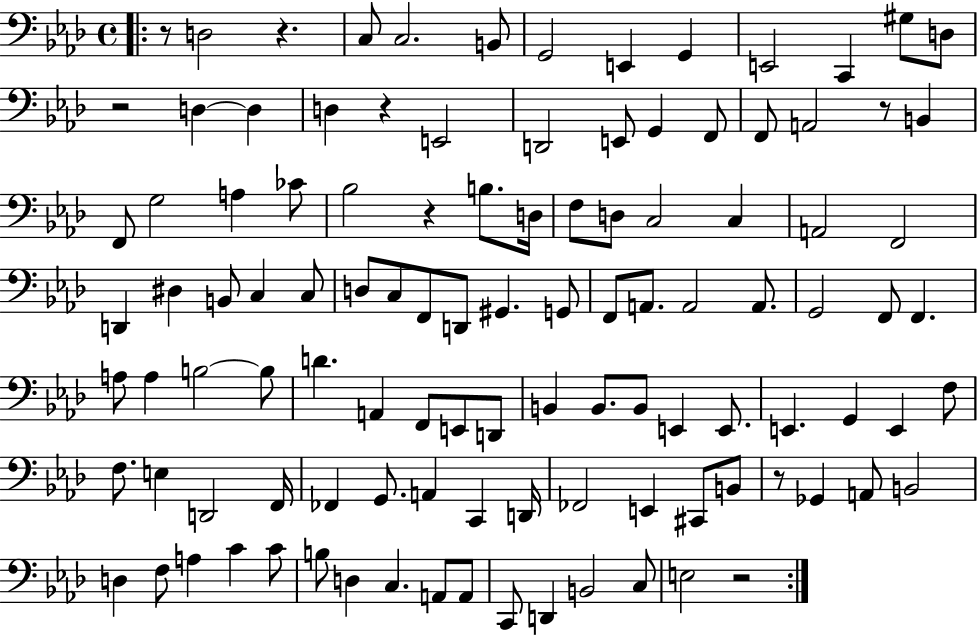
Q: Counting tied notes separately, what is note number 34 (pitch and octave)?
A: A2